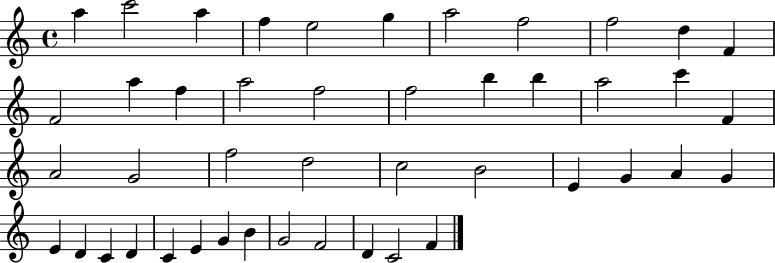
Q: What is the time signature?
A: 4/4